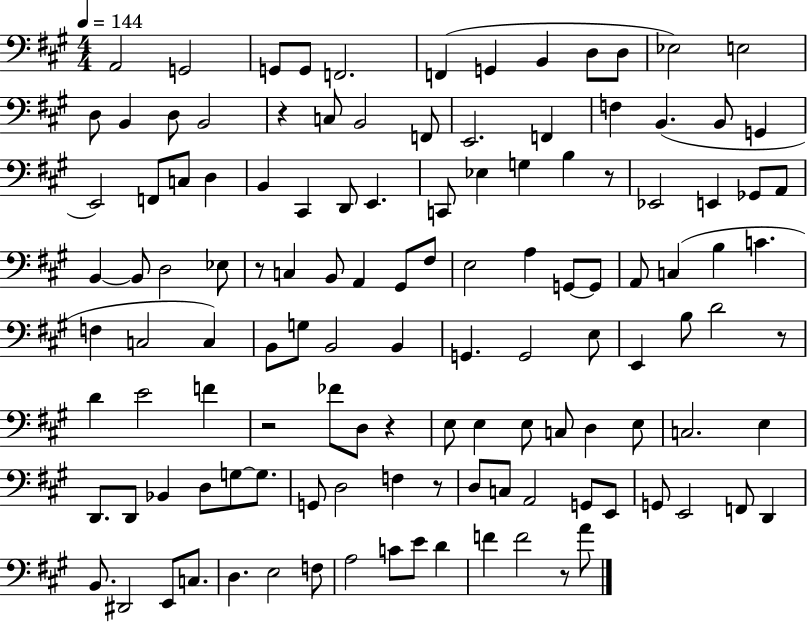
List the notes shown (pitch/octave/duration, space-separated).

A2/h G2/h G2/e G2/e F2/h. F2/q G2/q B2/q D3/e D3/e Eb3/h E3/h D3/e B2/q D3/e B2/h R/q C3/e B2/h F2/e E2/h. F2/q F3/q B2/q. B2/e G2/q E2/h F2/e C3/e D3/q B2/q C#2/q D2/e E2/q. C2/e Eb3/q G3/q B3/q R/e Eb2/h E2/q Gb2/e A2/e B2/q B2/e D3/h Eb3/e R/e C3/q B2/e A2/q G#2/e F#3/e E3/h A3/q G2/e G2/e A2/e C3/q B3/q C4/q. F3/q C3/h C3/q B2/e G3/e B2/h B2/q G2/q. G2/h E3/e E2/q B3/e D4/h R/e D4/q E4/h F4/q R/h Fb4/e D3/e R/q E3/e E3/q E3/e C3/e D3/q E3/e C3/h. E3/q D2/e. D2/e Bb2/q D3/e G3/e G3/e. G2/e D3/h F3/q R/e D3/e C3/e A2/h G2/e E2/e G2/e E2/h F2/e D2/q B2/e. D#2/h E2/e C3/e. D3/q. E3/h F3/e A3/h C4/e E4/e D4/q F4/q F4/h R/e A4/e